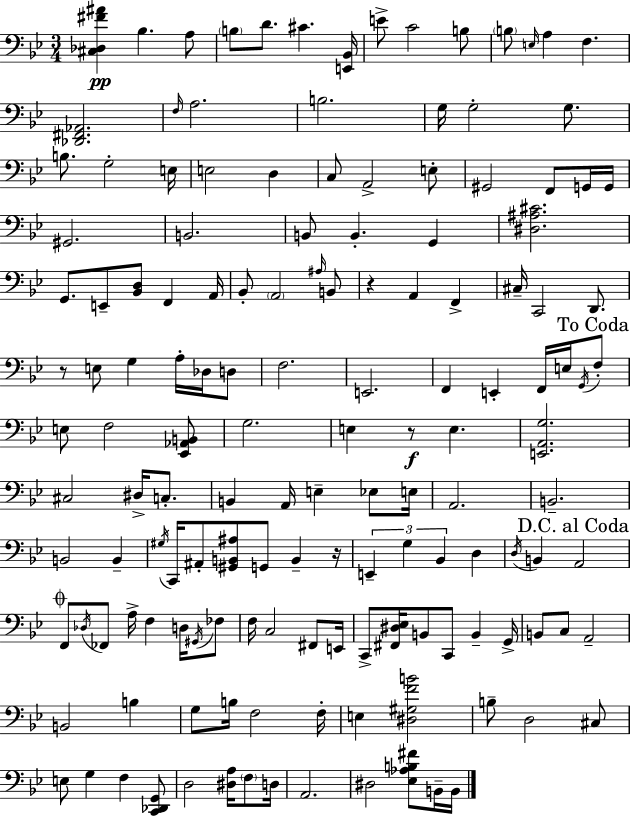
{
  \clef bass
  \numericTimeSignature
  \time 3/4
  \key g \minor
  <cis des fis' ais'>4\pp bes4. a8 | \parenthesize b8 d'8. cis'4. <e, bes,>16 | e'8-> c'2 b8 | \parenthesize b8 \grace { e16 } a4 f4. | \break <des, fis, aes,>2. | \grace { f16 } a2. | b2. | g16 g2-. g8. | \break b8. g2-. e16 | e2 d4 | c8 a,2-> e8-. | gis,2 f,8 g,16 g,16 | \break gis,2. | b,2. | b,8 b,4.-. g,4 | <dis ais cis'>2. | \break g,8. e,8-- <bes, d>8 f,4 a,16 | bes,8-. \parenthesize a,2 \grace { ais16 } b,8 | r4 a,4 f,4-> | cis16-- c,2 d,8. | \break r8 e8 g4 a16-. des16 d8 | f2. | e,2. | f,4 e,4-. f,16 e16 \acciaccatura { g,16 } f8-. | \break \once \override Score.RehearsalMark.break-visibility = #begin-of-line-invisible \once \override Score.RehearsalMark.self-alignment-X = #RIGHT \mark "To Coda" e8 f2 <ees, aes, b,>8 | g2. | e4 r8\f e4. | <e, a, g>2. | \break cis2 dis16-> c8.-. | b,4 a,16 e4-- ees8 e16 | a,2. | b,2.-- | \break b,2 b,4-- | \acciaccatura { gis16 } c,16 ais,8-. <gis, b, ais>8 g,8 b,4-- r16 | \tuplet 3/2 { e,4-- g4 bes,4 } d4 | \acciaccatura { d16 } b,4 a,2 | \break \once \override Score.RehearsalMark.break-visibility = #begin-of-line-invisible \once \override Score.RehearsalMark.self-alignment-X = #RIGHT \mark "D.C. al Coda" <>^\markup { \musicglyph "scripts.coda" } f,8 \acciaccatura { des16 } fes,8 a16-> f4 d16 \acciaccatura { gis,16 } fes8 | f16 c2 fis,8 e,16 | c,8-> <fis, dis ees>16 b,8 c,8 b,4-- g,16-> | b,8 c8 a,2-- | \break b,2 b4 | g8 b16 f2 f16-. | e4 <dis gis f' b'>2 | b8-- d2 cis8 | \break e8 g4 f4 <c, des, g,>8 | d2 <dis a>16 \parenthesize f8 d16 | a,2. | dis2 <ees aes b fis'>8 b,16-- b,16 | \break \bar "|."
}